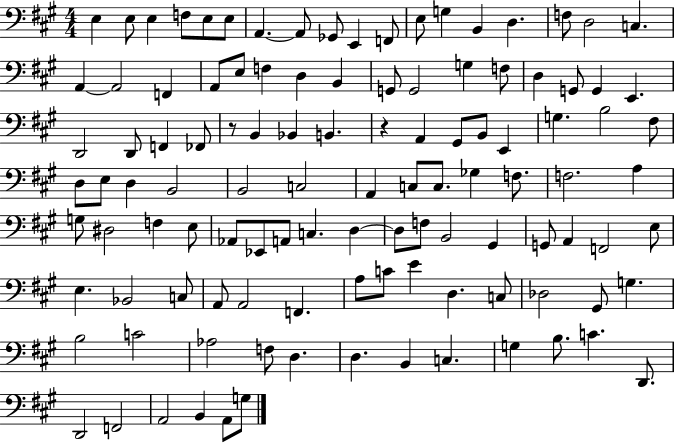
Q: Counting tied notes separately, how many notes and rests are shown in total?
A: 112